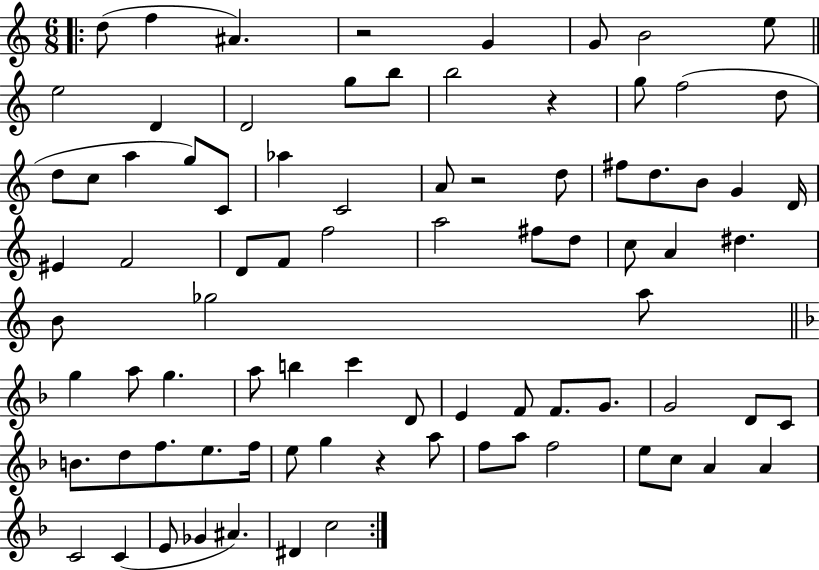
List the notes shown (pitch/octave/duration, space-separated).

D5/e F5/q A#4/q. R/h G4/q G4/e B4/h E5/e E5/h D4/q D4/h G5/e B5/e B5/h R/q G5/e F5/h D5/e D5/e C5/e A5/q G5/e C4/e Ab5/q C4/h A4/e R/h D5/e F#5/e D5/e. B4/e G4/q D4/s E#4/q F4/h D4/e F4/e F5/h A5/h F#5/e D5/e C5/e A4/q D#5/q. B4/e Gb5/h A5/e G5/q A5/e G5/q. A5/e B5/q C6/q D4/e E4/q F4/e F4/e. G4/e. G4/h D4/e C4/e B4/e. D5/e F5/e. E5/e. F5/s E5/e G5/q R/q A5/e F5/e A5/e F5/h E5/e C5/e A4/q A4/q C4/h C4/q E4/e Gb4/q A#4/q. D#4/q C5/h